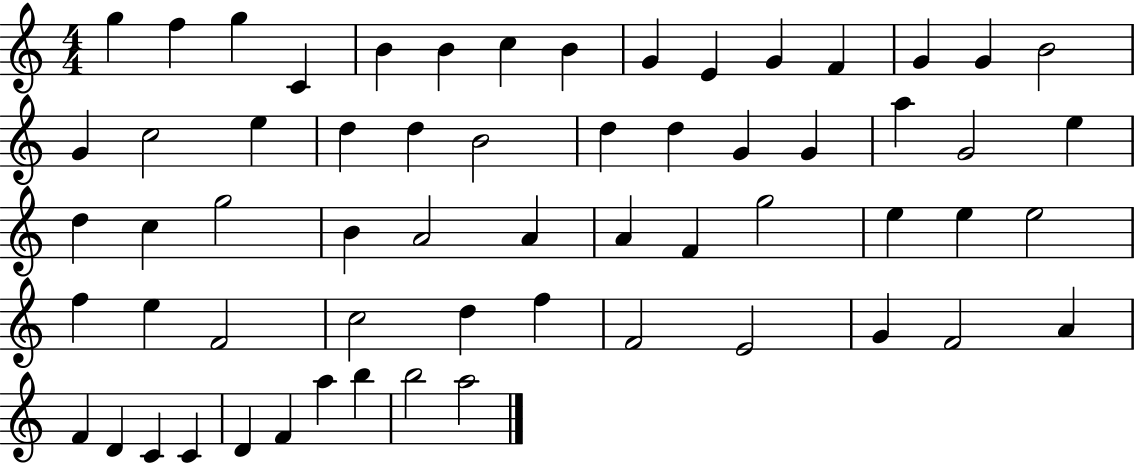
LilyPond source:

{
  \clef treble
  \numericTimeSignature
  \time 4/4
  \key c \major
  g''4 f''4 g''4 c'4 | b'4 b'4 c''4 b'4 | g'4 e'4 g'4 f'4 | g'4 g'4 b'2 | \break g'4 c''2 e''4 | d''4 d''4 b'2 | d''4 d''4 g'4 g'4 | a''4 g'2 e''4 | \break d''4 c''4 g''2 | b'4 a'2 a'4 | a'4 f'4 g''2 | e''4 e''4 e''2 | \break f''4 e''4 f'2 | c''2 d''4 f''4 | f'2 e'2 | g'4 f'2 a'4 | \break f'4 d'4 c'4 c'4 | d'4 f'4 a''4 b''4 | b''2 a''2 | \bar "|."
}